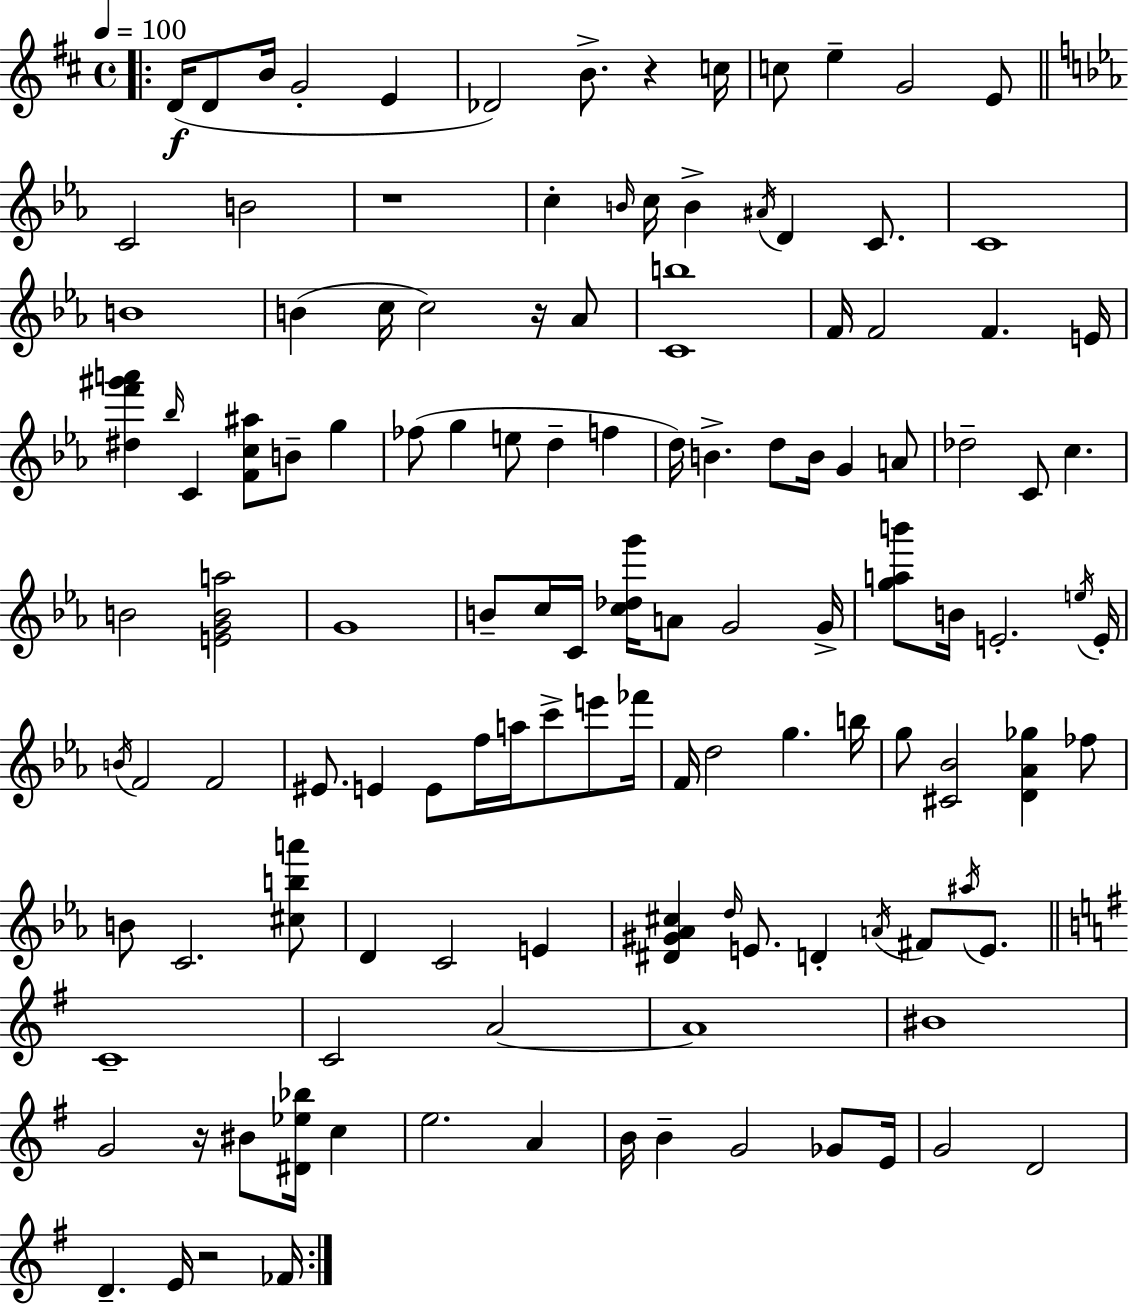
D4/s D4/e B4/s G4/h E4/q Db4/h B4/e. R/q C5/s C5/e E5/q G4/h E4/e C4/h B4/h R/w C5/q {B4/s} C5/s B4/q {A#4/s} D4/q C4/e. C4/w B4/w B4/q C5/s C5/h R/s Ab4/e [C4,B5]/w F4/s F4/h F4/q. E4/s [D#5,F6,G#6,A6]/q {Bb5/s} C4/q [F4,C5,A#5]/e B4/e G5/q Fb5/e G5/q E5/e D5/q F5/q D5/s B4/q. D5/e B4/s G4/q A4/e Db5/h C4/e C5/q. B4/h [E4,G4,B4,A5]/h G4/w B4/e C5/s C4/s [C5,Db5,G6]/s A4/e G4/h G4/s [G5,A5,B6]/e B4/s E4/h. {E5/s} E4/s {B4/s} F4/h F4/h E#4/e. E4/q E4/e F5/s A5/s C6/e E6/e Fb6/s F4/s D5/h G5/q. B5/s G5/e [C#4,Bb4]/h [D4,Ab4,Gb5]/q Fb5/e B4/e C4/h. [C#5,B5,A6]/e D4/q C4/h E4/q [D#4,G#4,Ab4,C#5]/q {D5/s} E4/e. D4/q {A4/s} F#4/e {A#5/s} E4/e. C4/w C4/h A4/h A4/w B#4/w G4/h R/s B#4/e [D#4,Eb5,Bb5]/s C5/q E5/h. A4/q B4/s B4/q G4/h Gb4/e E4/s G4/h D4/h D4/q. E4/s R/h Fb4/s